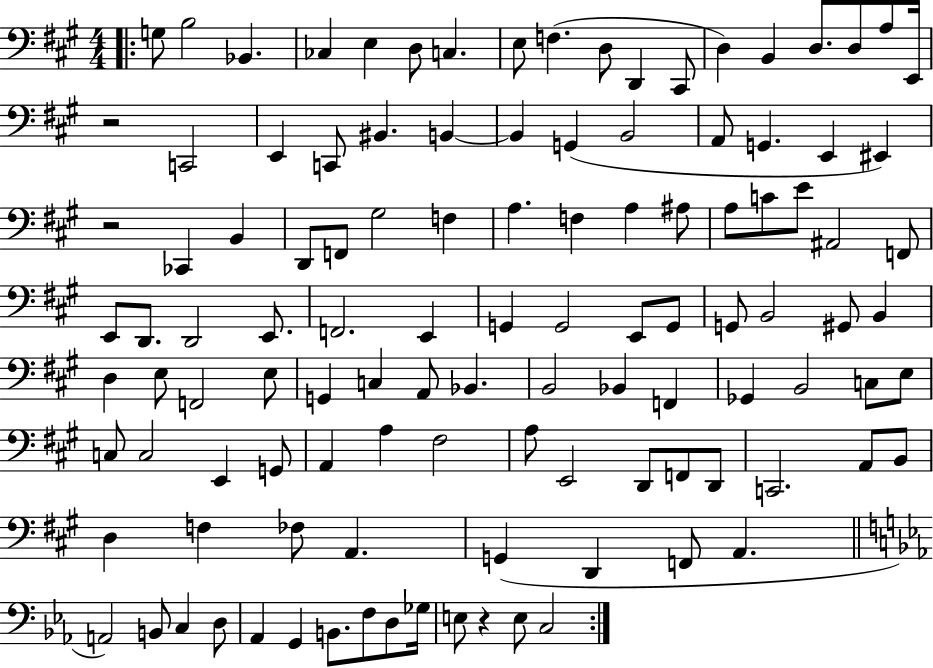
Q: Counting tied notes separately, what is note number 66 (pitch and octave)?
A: A2